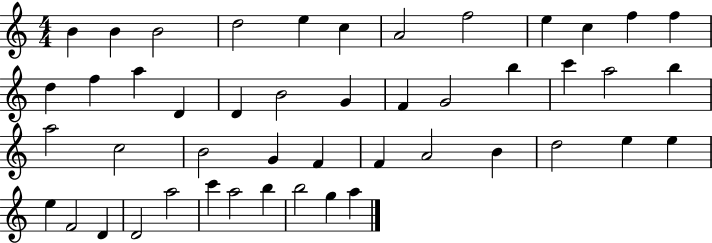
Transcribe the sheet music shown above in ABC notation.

X:1
T:
M:4/4
L:1/8
K:C
B2 B2 B4 | d4 e2 c2 | A4 f4 | e2 c2 f2 f2 |
d2 f2 a2 D2 | D2 B4 G2 | F2 G4 b2 | c'2 a4 b2 |
a4 c4 | B4 G2 F2 | F2 A4 B2 | d4 e2 e2 |
e2 F4 D2 | D4 a4 | c'2 a4 b2 | b4 g2 a2 |]